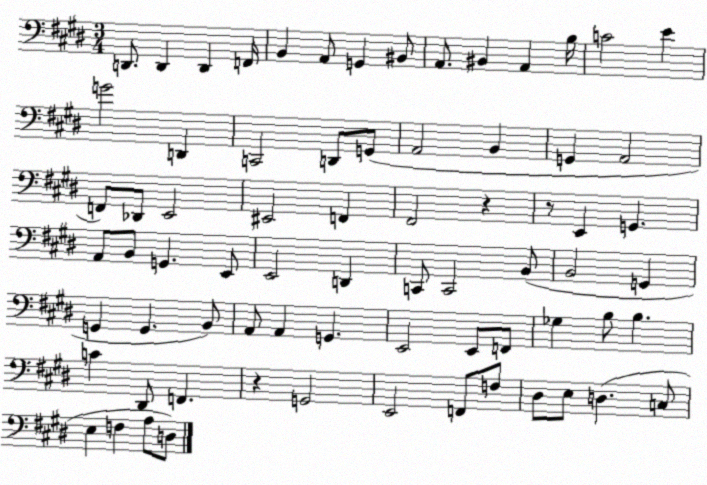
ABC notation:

X:1
T:
M:3/4
L:1/8
K:E clef=bass
=D,,3/2 =D,,2 =D,,2 =F,,/2 | B,,2 A,, =G,,2 ^B,, | A,,3/2 ^B,,2 A,,2 =B,/2 | =C4 E2 |
=G4 =D,,2 | =C,,4 =D,, (=G,, | A,,4 B,,2 | =G,,2 A,,4 |
=F,,) _D,, E,,4 | ^E,,4 =F,,2 | F,,4 z2 | z E,,2 =G,,3 |
A,, B,, =G,,3 E,, | E,,4 =D,,2 | =C,, =C,,4 (B,, | B,,4 =G,,2 |
=G,,2 =G,,3 B,,) | A,, A,,2 =G,,3 | E,,4 E,, =F,, | _G,2 B, B,3 |
=C2 D,, =F,,3 | z2 =G,,4 | E,,4 =F,, =F, | D, E, (=D,3 =C, |
E,2 =F,2 A, =D,) |]